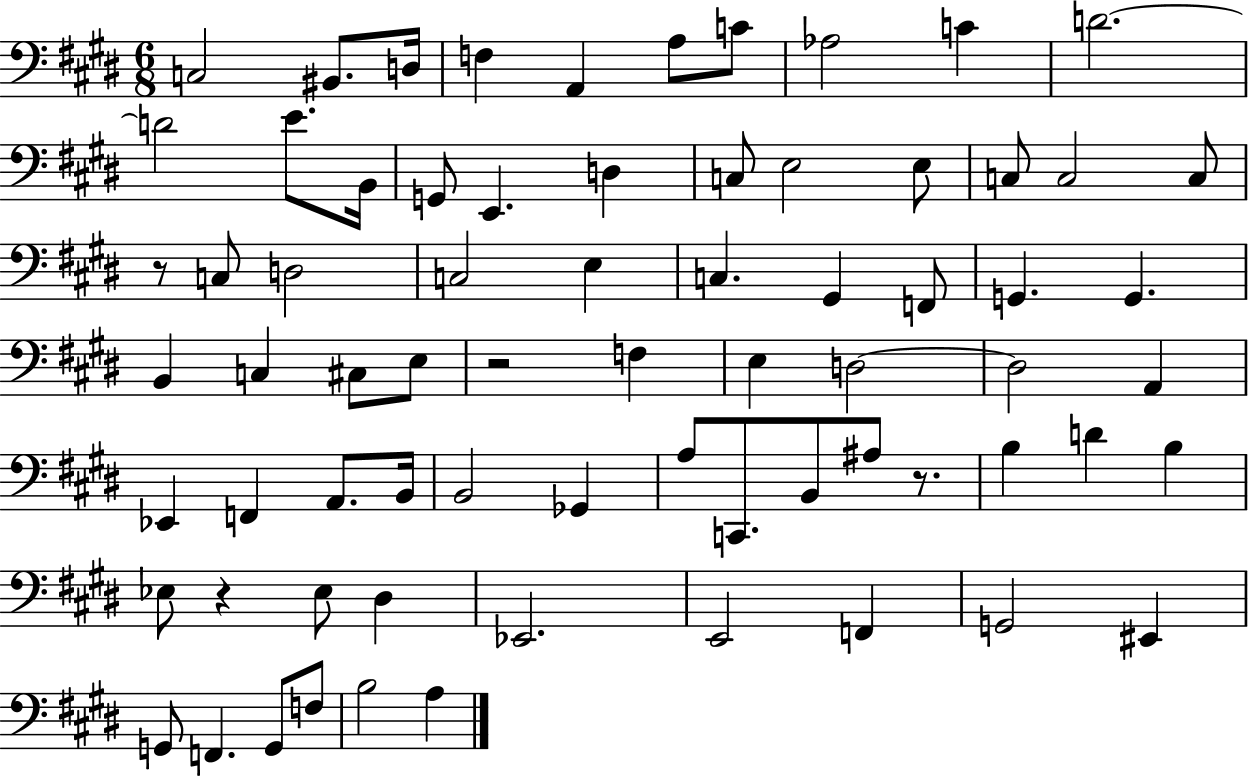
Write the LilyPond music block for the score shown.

{
  \clef bass
  \numericTimeSignature
  \time 6/8
  \key e \major
  c2 bis,8. d16 | f4 a,4 a8 c'8 | aes2 c'4 | d'2.~ | \break d'2 e'8. b,16 | g,8 e,4. d4 | c8 e2 e8 | c8 c2 c8 | \break r8 c8 d2 | c2 e4 | c4. gis,4 f,8 | g,4. g,4. | \break b,4 c4 cis8 e8 | r2 f4 | e4 d2~ | d2 a,4 | \break ees,4 f,4 a,8. b,16 | b,2 ges,4 | a8 c,8. b,8 ais8 r8. | b4 d'4 b4 | \break ees8 r4 ees8 dis4 | ees,2. | e,2 f,4 | g,2 eis,4 | \break g,8 f,4. g,8 f8 | b2 a4 | \bar "|."
}